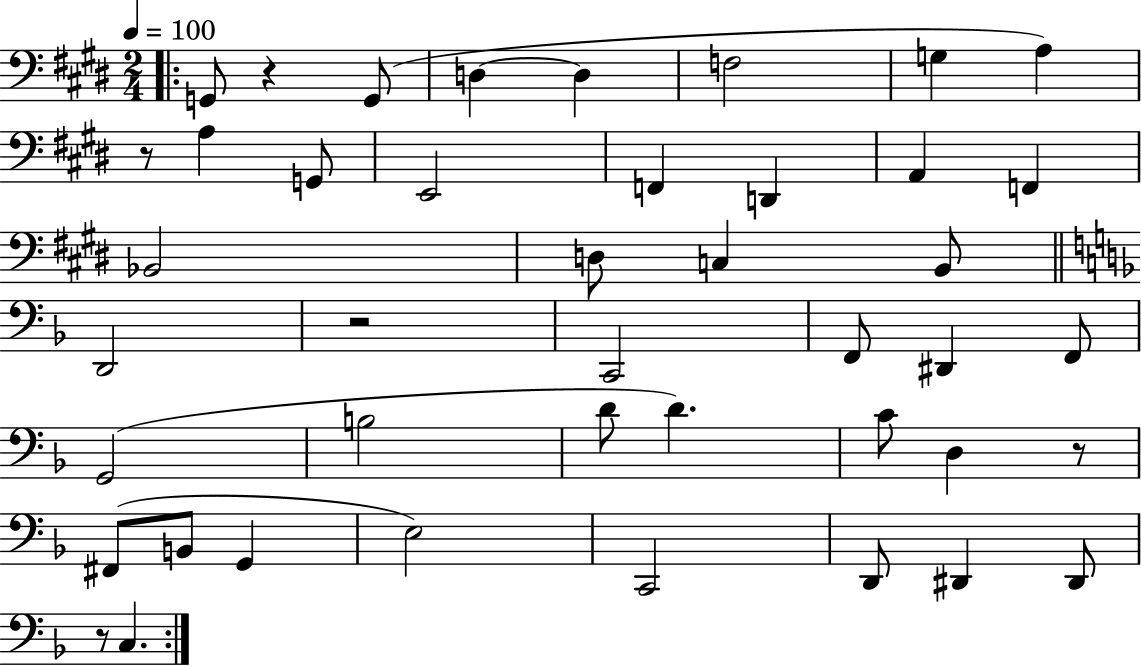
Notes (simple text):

G2/e R/q G2/e D3/q D3/q F3/h G3/q A3/q R/e A3/q G2/e E2/h F2/q D2/q A2/q F2/q Bb2/h D3/e C3/q B2/e D2/h R/h C2/h F2/e D#2/q F2/e G2/h B3/h D4/e D4/q. C4/e D3/q R/e F#2/e B2/e G2/q E3/h C2/h D2/e D#2/q D#2/e R/e C3/q.